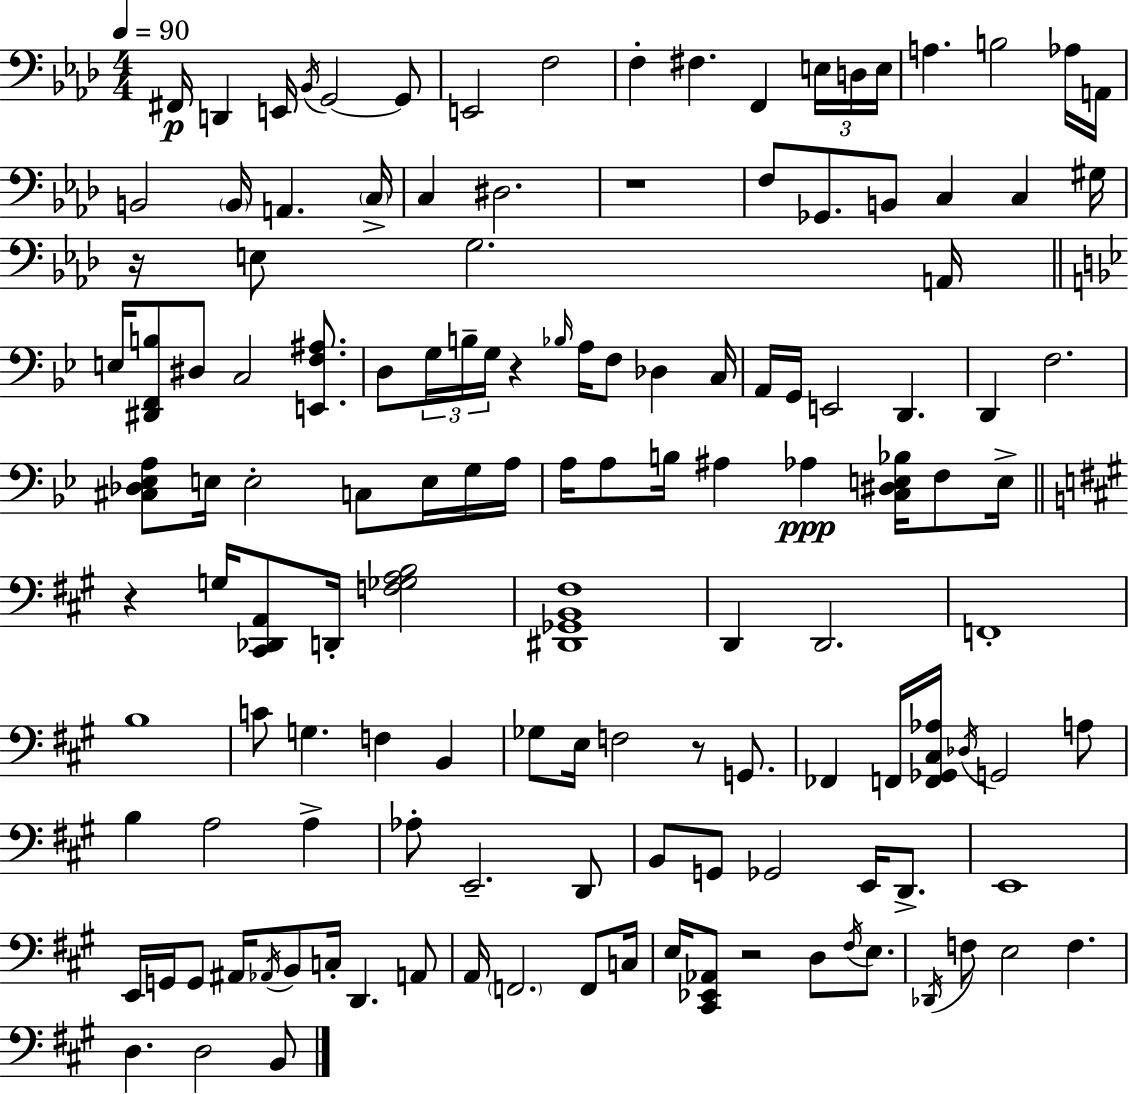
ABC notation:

X:1
T:
M:4/4
L:1/8
Q:1/4=90
K:Ab clef=bass
!p!^F,,/2 =D,,2 =E,,/2 {/B,,/2} G,,4- G,, | =E,,4 F,4 | .F,2 ^F,3 =F,,2 (3=E,/2 =D,/2 =E,/2 | =A,3 =B,4 _A,/2 =A,,/2 |
=B,,4 =B,,/2 =A,,3 !accent!C,/2 | C,2 ^D,6 | z8 | F, _G,,3/2 =B,, C,2 C,2 ^G,/2 |
z/2 =E, G,6 =A,,/2 ||
K:Gm clef=bass
=E,/2 [^D,,F,,=B,] ^D, C,4 [=E,,F,^A,]3/2 | D, (3G,/2 !tenuto!=B,/2 G,/2 z2 {_B,/2} A,/2 F, _D,2 C,/2 | A,,/2 G,,/2 =E,,4 D,,3 | D,,2 F,6 |
[^C,_D,E,A,] =E,/2 .=E,4 =C, =E,/2 G,/2 A,/2 | A,/2 A, =B,/2 ^A,2 !ppp!_A,2 [C,^D,=E,_B,]/2 F, !accent!=E,/2 ||
K:A clef=bass
z2 =G,/2 [C,,_D,,A,,] .=D,,/2 [=F,_G,A,B,]4 | [^D,,_G,,B,,F,]8 | D,,2 D,,6 | .=F,,8 |
B,8 | =C =G,3 =F,2 B,,2 | _G, E,/2 =F,4 z =G,,3/2 | _F,,2 =F,,/2 [=F,,_G,,C,_A,]/2 {/_D,/2} =G,,4 =A, |
B,2 A,4 !accent!A,2 | ._A, !tenuto!E,,6 D,, | B,, =G,, _G,,4 E,,/2 !accent!D,,3/2 | E,,8 |
E,,/2 =G,,/2 =G,, ^A,,/2 {/_A,,/2} B,, .=C,/2 D,,3 =A,, | A,,/2 =F,,6 =F,, =C,/2 | E,/2 [C,,_E,,_A,,] z4 D, {/F,/2} =E,3/2 | {/_D,,/2} =F, E,4 =F,3 |
D,3 D,4 B,, |]